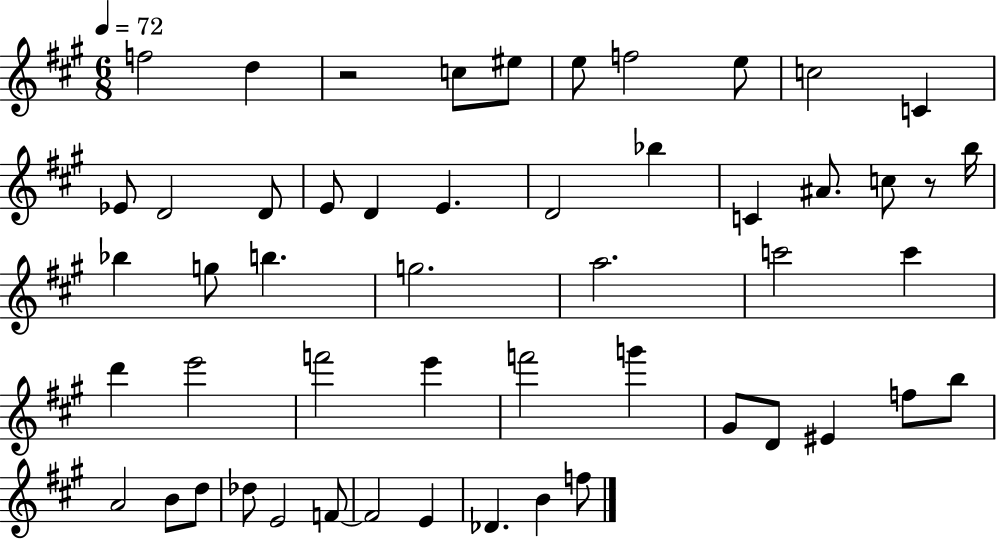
F5/h D5/q R/h C5/e E#5/e E5/e F5/h E5/e C5/h C4/q Eb4/e D4/h D4/e E4/e D4/q E4/q. D4/h Bb5/q C4/q A#4/e. C5/e R/e B5/s Bb5/q G5/e B5/q. G5/h. A5/h. C6/h C6/q D6/q E6/h F6/h E6/q F6/h G6/q G#4/e D4/e E#4/q F5/e B5/e A4/h B4/e D5/e Db5/e E4/h F4/e F4/h E4/q Db4/q. B4/q F5/e